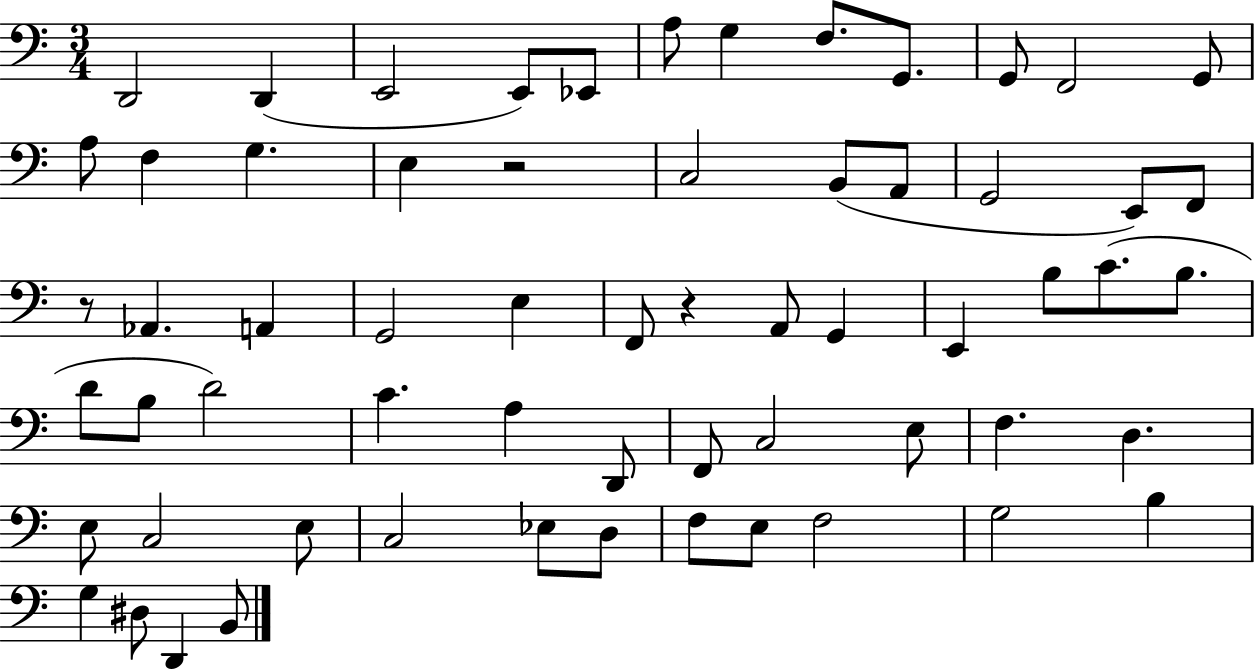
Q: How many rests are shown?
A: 3